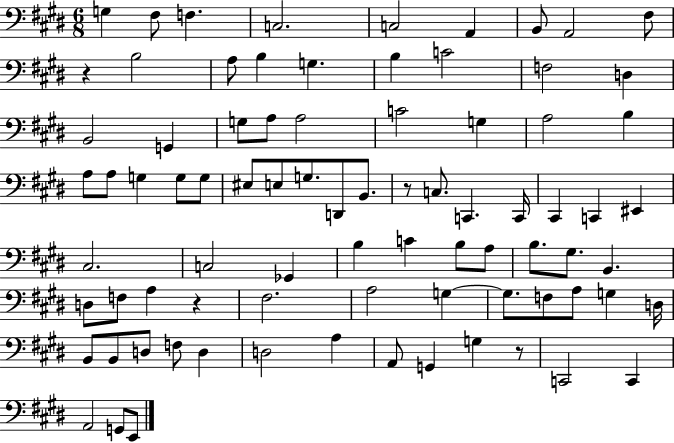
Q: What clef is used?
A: bass